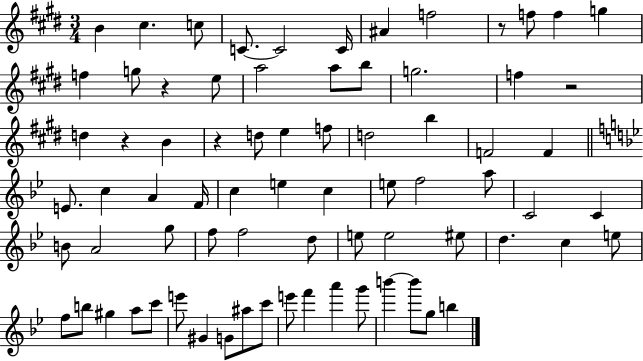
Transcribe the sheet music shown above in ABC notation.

X:1
T:
M:3/4
L:1/8
K:E
B2 c3 =c | =C3/2- =C4 =C/2 | ^A2 =f4 | z =f =f2 =g2 |
=f2 =g z2 e | a4 a b | =g6 | =f2 z4 |
=d2 z2 B2 | z2 =d e2 =f | =d4 b2 | =F4 =F2 ||
K:Bb
=E3/2 c2 A2 F/2 | c2 =e2 c2 | =e f4 a | C4 C2 |
=B A4 g | f f4 d | =e =e4 ^e | d3 c2 =e |
f =b ^g2 a c' | =e' ^G2 =G ^a c' | =e' f'2 a'2 g' | =b'2- =b' g =b2 |]